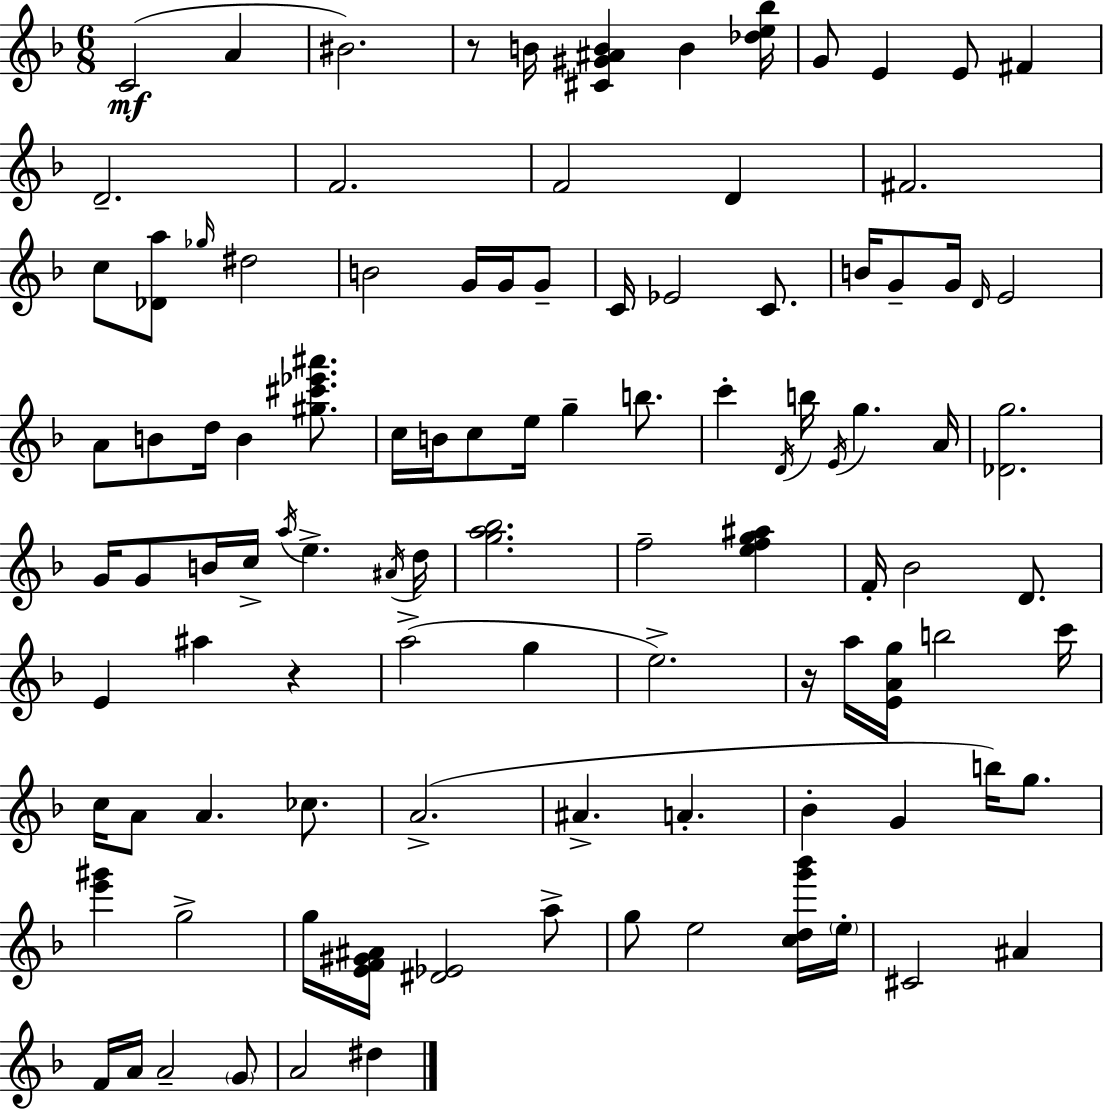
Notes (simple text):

C4/h A4/q B#4/h. R/e B4/s [C#4,G#4,A#4,B4]/q B4/q [Db5,E5,Bb5]/s G4/e E4/q E4/e F#4/q D4/h. F4/h. F4/h D4/q F#4/h. C5/e [Db4,A5]/e {Gb5/s} D#5/h B4/h G4/s G4/s G4/e C4/s Eb4/h C4/e. B4/s G4/e G4/s {D4/s} E4/h A4/e B4/e D5/s B4/q [G#5,C#6,Eb6,A#6]/e. C5/s B4/s C5/e E5/s G5/q B5/e. C6/q {D4/s} B5/s {E4/s} G5/q. A4/s [Db4,G5]/h. G4/s G4/e B4/s C5/s {A5/s} E5/q. {A#4/s} D5/s [G5,A5,Bb5]/h. F5/h [E5,F5,G5,A#5]/q F4/s Bb4/h D4/e. E4/q A#5/q R/q A5/h G5/q E5/h. R/s A5/s [E4,A4,G5]/s B5/h C6/s C5/s A4/e A4/q. Cb5/e. A4/h. A#4/q. A4/q. Bb4/q G4/q B5/s G5/e. [E6,G#6]/q G5/h G5/s [E4,F4,G#4,A#4]/s [D#4,Eb4]/h A5/e G5/e E5/h [C5,D5,G6,Bb6]/s E5/s C#4/h A#4/q F4/s A4/s A4/h G4/e A4/h D#5/q